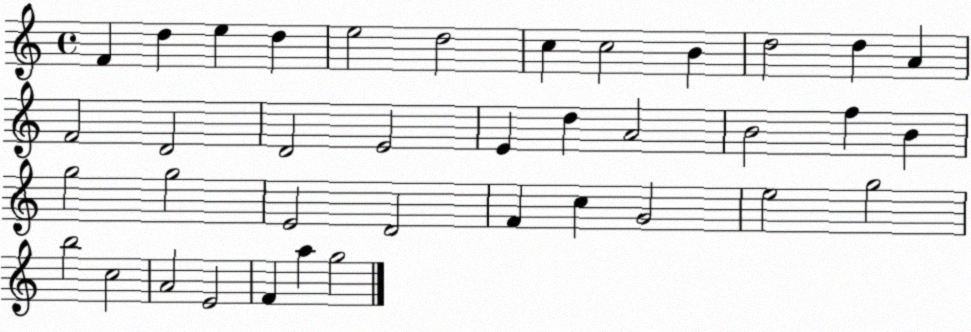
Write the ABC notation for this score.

X:1
T:
M:C
L:1/8
K:C
F2 d2 e2 d2 | e4 d4 | c2 c4 B2 | d4 d2 A2 |
F4 D4 | D4 E4 | E2 d2 A4 | B4 f2 B2 |
g4 g4 | E4 D4 | F2 c2 G4 | e4 g4 |
b4 c4 | A4 E4 | F2 a2 g4 |]